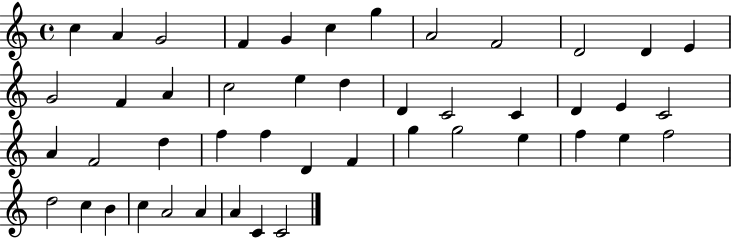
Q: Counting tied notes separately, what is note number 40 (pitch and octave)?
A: B4